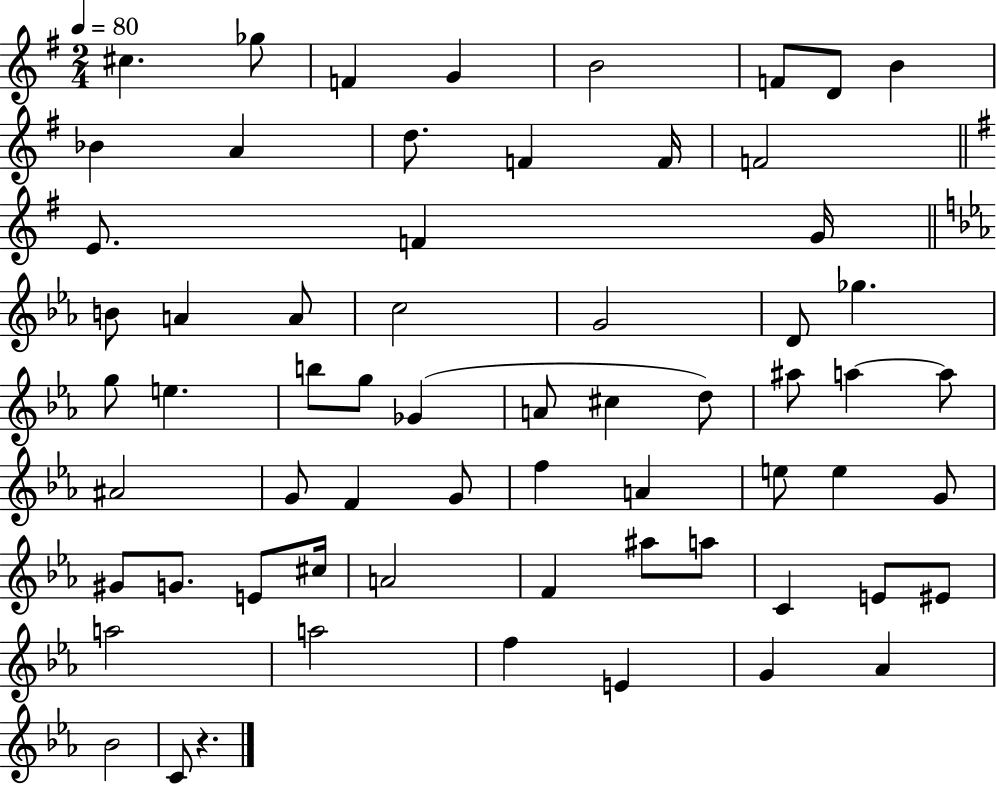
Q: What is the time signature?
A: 2/4